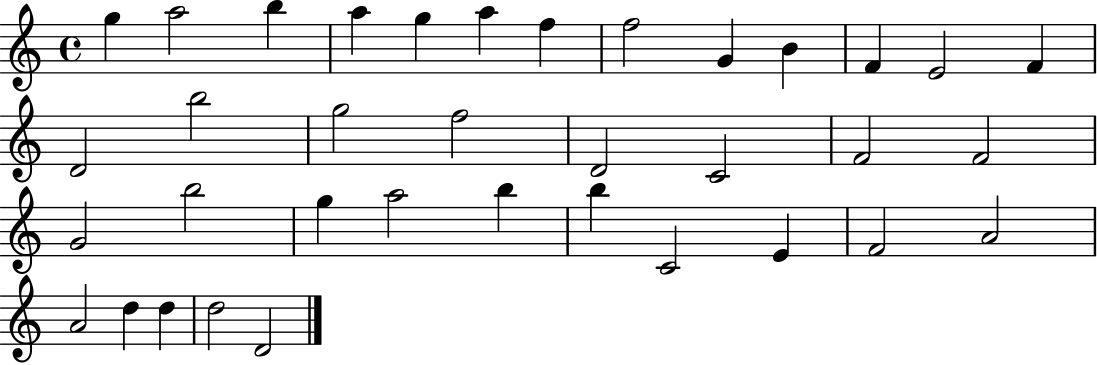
X:1
T:
M:C
L:1/8
K:C
g2 a4 b2 | a2 g2 a2 f2 | f4 G2 B2 | F2 E4 F2 |
D4 b4 | g4 f4 | D4 C4 | F4 F4 |
G4 b4 | g2 a4 b2 | b2 C4 E2 | F4 A4 |
A4 d2 d2 | d4 D4 |]